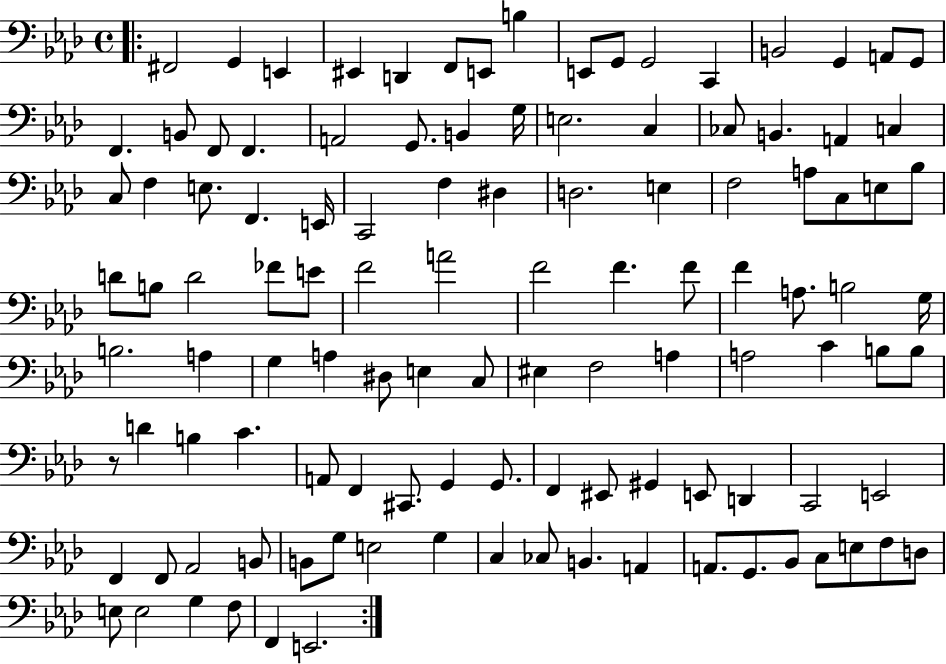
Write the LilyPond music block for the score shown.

{
  \clef bass
  \time 4/4
  \defaultTimeSignature
  \key aes \major
  \repeat volta 2 { \bar ".|:" fis,2 g,4 e,4 | eis,4 d,4 f,8 e,8 b4 | e,8 g,8 g,2 c,4 | b,2 g,4 a,8 g,8 | \break f,4. b,8 f,8 f,4. | a,2 g,8. b,4 g16 | e2. c4 | ces8 b,4. a,4 c4 | \break c8 f4 e8. f,4. e,16 | c,2 f4 dis4 | d2. e4 | f2 a8 c8 e8 bes8 | \break d'8 b8 d'2 fes'8 e'8 | f'2 a'2 | f'2 f'4. f'8 | f'4 a8. b2 g16 | \break b2. a4 | g4 a4 dis8 e4 c8 | eis4 f2 a4 | a2 c'4 b8 b8 | \break r8 d'4 b4 c'4. | a,8 f,4 cis,8. g,4 g,8. | f,4 eis,8 gis,4 e,8 d,4 | c,2 e,2 | \break f,4 f,8 aes,2 b,8 | b,8 g8 e2 g4 | c4 ces8 b,4. a,4 | a,8. g,8. bes,8 c8 e8 f8 d8 | \break e8 e2 g4 f8 | f,4 e,2. | }
}